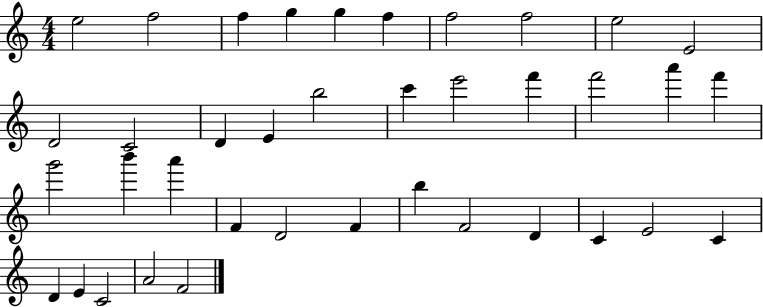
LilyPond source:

{
  \clef treble
  \numericTimeSignature
  \time 4/4
  \key c \major
  e''2 f''2 | f''4 g''4 g''4 f''4 | f''2 f''2 | e''2 e'2 | \break d'2 c'2 | d'4 e'4 b''2 | c'''4 e'''2 f'''4 | f'''2 a'''4 f'''4 | \break g'''2 b'''4 a'''4 | f'4 d'2 f'4 | b''4 f'2 d'4 | c'4 e'2 c'4 | \break d'4 e'4 c'2 | a'2 f'2 | \bar "|."
}